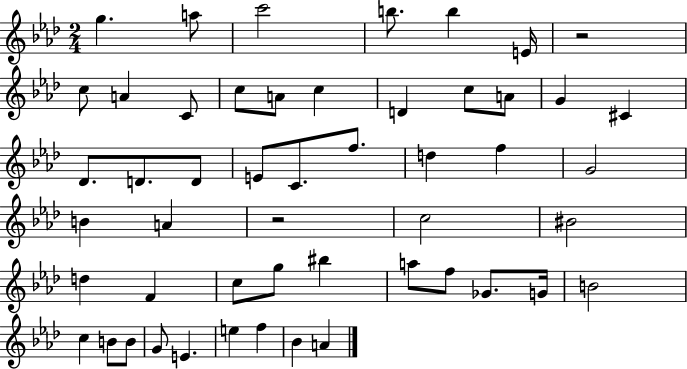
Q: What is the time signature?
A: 2/4